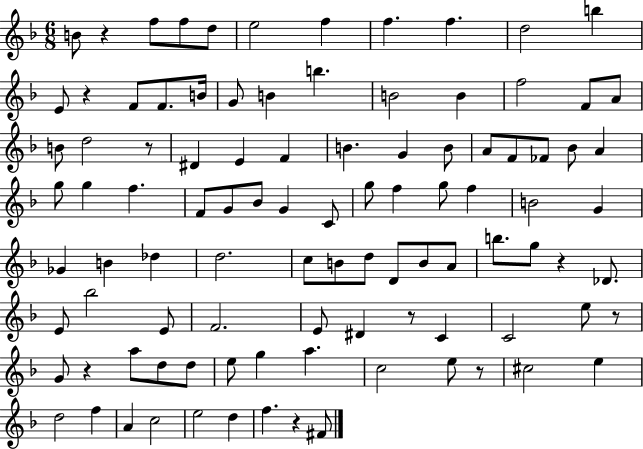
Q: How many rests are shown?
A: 9